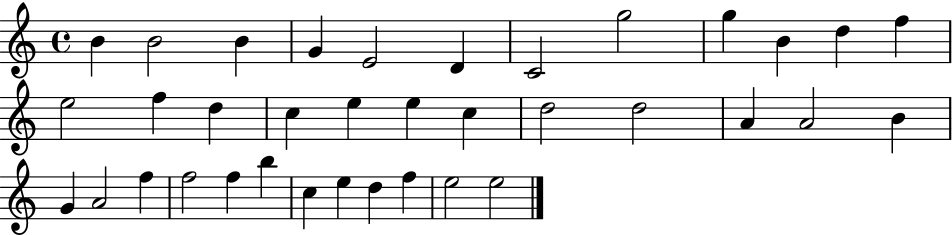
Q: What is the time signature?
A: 4/4